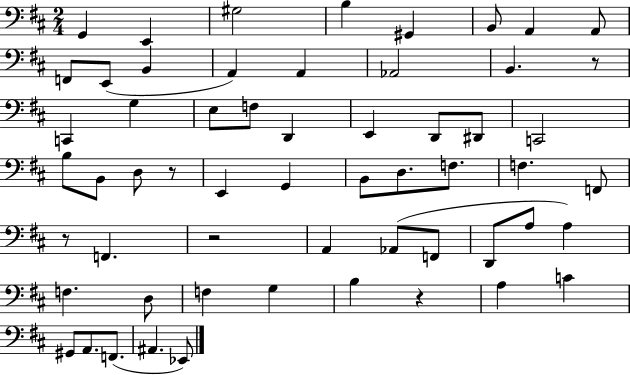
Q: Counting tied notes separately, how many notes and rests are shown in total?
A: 58